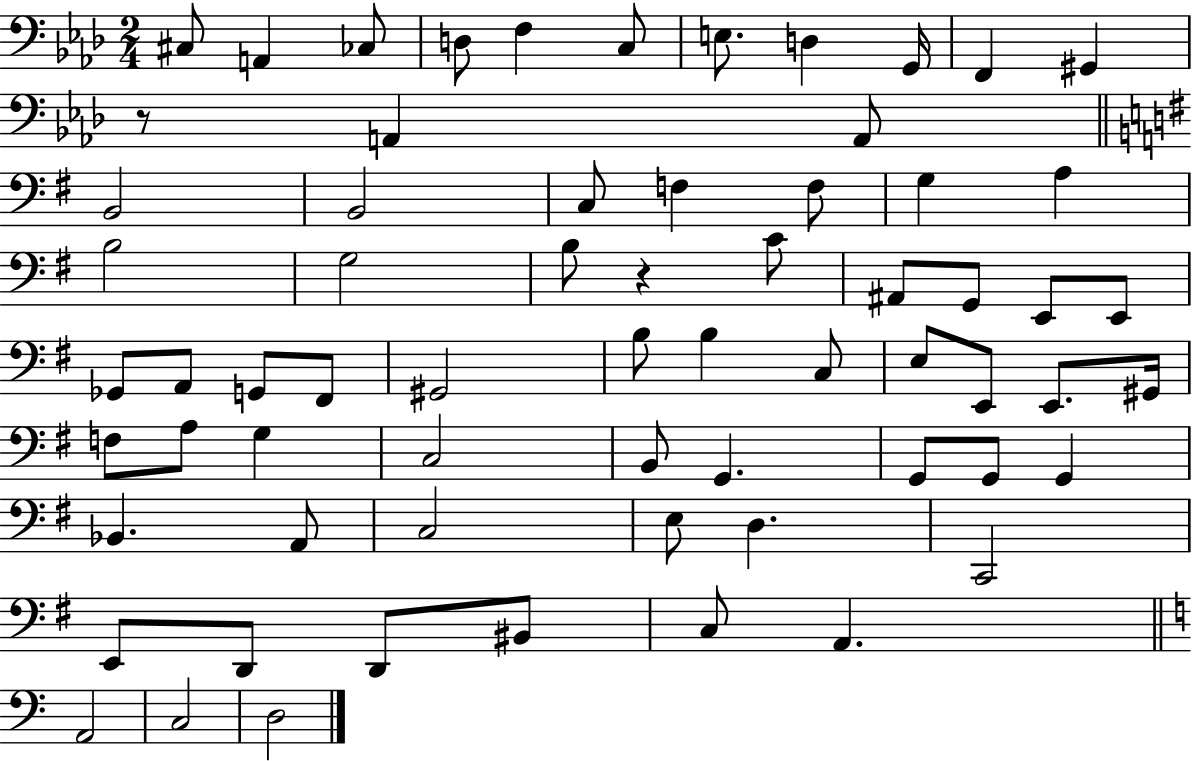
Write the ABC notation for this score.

X:1
T:
M:2/4
L:1/8
K:Ab clef=bass
^C, =A,,2 _C, | =D, F,2 C, | =E,3/2 =D,2 G,,/2 | F,,2 ^G,,2 |
z =A,,2 =A,, ||
K:G clef=bass
B,,4 | B,,4 | C, =F,2 =F, | G,2 A,2 |
B,4 | G,4 | B, z2 C | ^A,, G,, E,, E,, |
_G,, A,, =G,, F,, | ^G,,4 | B, B,2 C, | E, E,, E,,3/2 ^G,,/2 |
=F, A, G,2 | C,4 | B,, G,,3 | G,, G,, G,,2 |
_B,,3 A,, | C,4 | E, D,3 | C,,4 |
E,, D,, D,, ^B,, | C, A,,3 ||
K:C clef=bass
A,,4 | C,4 | D,4 |]